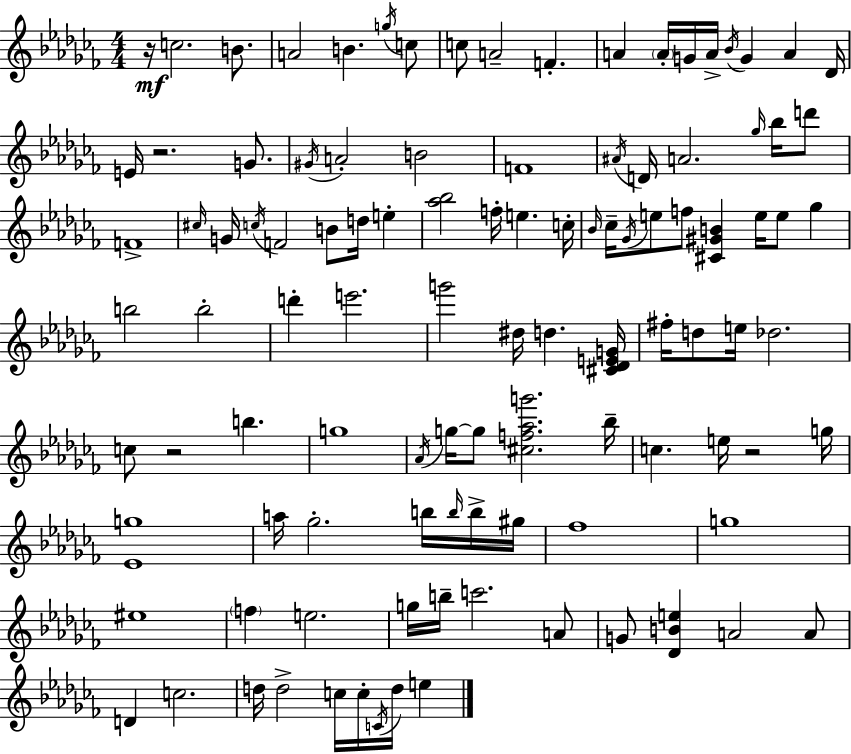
{
  \clef treble
  \numericTimeSignature
  \time 4/4
  \key aes \minor
  r16\mf c''2. b'8. | a'2 b'4. \acciaccatura { g''16 } c''8 | c''8 a'2-- f'4.-. | a'4 \parenthesize a'16-. g'16 a'16-> \acciaccatura { bes'16 } g'4 a'4 des'16 | \break e'16 r2. g'8. | \acciaccatura { gis'16 } a'2-. b'2 | f'1 | \acciaccatura { ais'16 } d'16 a'2. \grace { ges''16 } bes''16 d'''8 | \break f'1-> | \grace { cis''16 } g'16 \acciaccatura { c''16 } f'2 b'8 d''16 e''4-. | <aes'' bes''>2 f''16-. e''4. c''16-. | \grace { bes'16 } ces''16-- \acciaccatura { ges'16 } e''8 f''8 <cis' gis' b'>4 e''16 e''8 ges''4 | \break b''2 b''2-. | d'''4-. e'''2. | g'''2 dis''16 d''4. <cis' des' e' g'>16 | fis''16-. d''8 e''16 des''2. | \break c''8 r2 b''4. | g''1 | \acciaccatura { aes'16 } g''16~ g''8 <cis'' f'' aes'' g'''>2. bes''16-- | c''4. e''16 r2 g''16 | \break <ees' g''>1 | a''16 ges''2.-. b''16 \grace { b''16 } b''16-> gis''16 | fes''1 | g''1 | \break eis''1 | \parenthesize f''4 e''2. | g''16 b''16-- c'''2. a'8 | g'8 <des' b' e''>4 a'2 a'8 | \break d'4 c''2. | d''16 d''2-> c''16 c''16-. \acciaccatura { c'16 } d''16 e''4 | \bar "|."
}